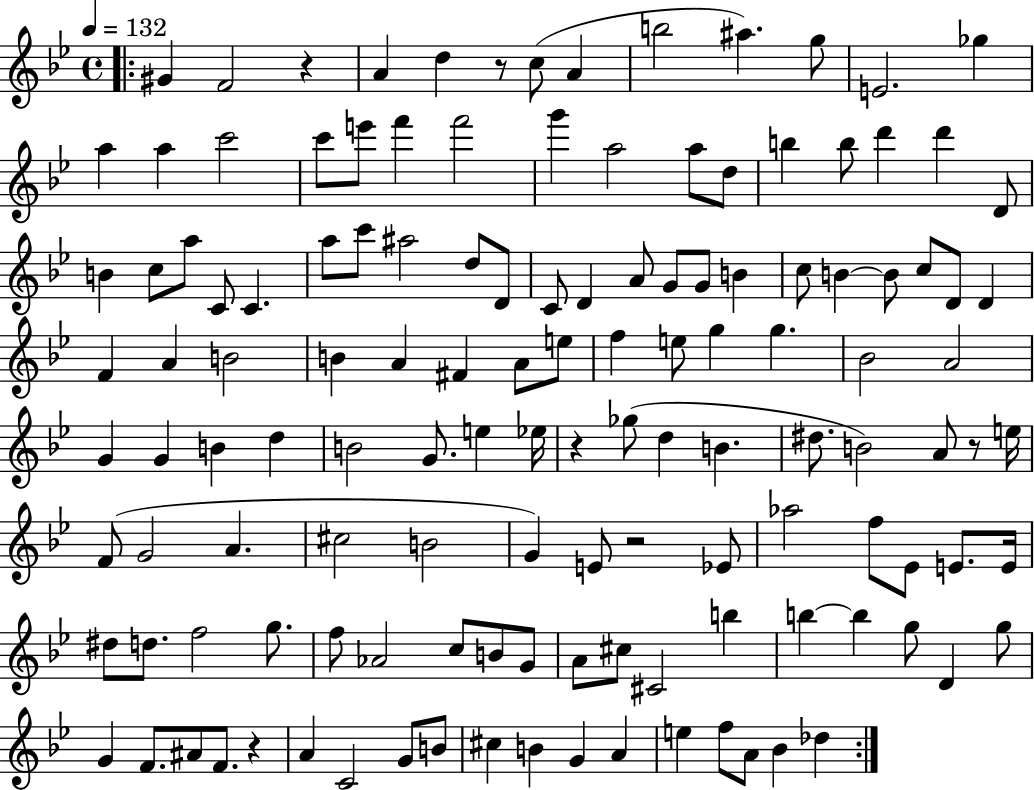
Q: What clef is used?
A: treble